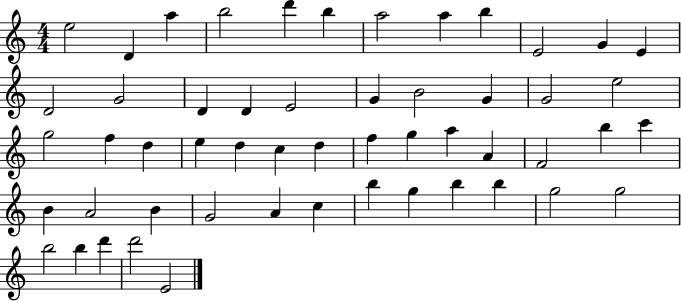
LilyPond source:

{
  \clef treble
  \numericTimeSignature
  \time 4/4
  \key c \major
  e''2 d'4 a''4 | b''2 d'''4 b''4 | a''2 a''4 b''4 | e'2 g'4 e'4 | \break d'2 g'2 | d'4 d'4 e'2 | g'4 b'2 g'4 | g'2 e''2 | \break g''2 f''4 d''4 | e''4 d''4 c''4 d''4 | f''4 g''4 a''4 a'4 | f'2 b''4 c'''4 | \break b'4 a'2 b'4 | g'2 a'4 c''4 | b''4 g''4 b''4 b''4 | g''2 g''2 | \break b''2 b''4 d'''4 | d'''2 e'2 | \bar "|."
}